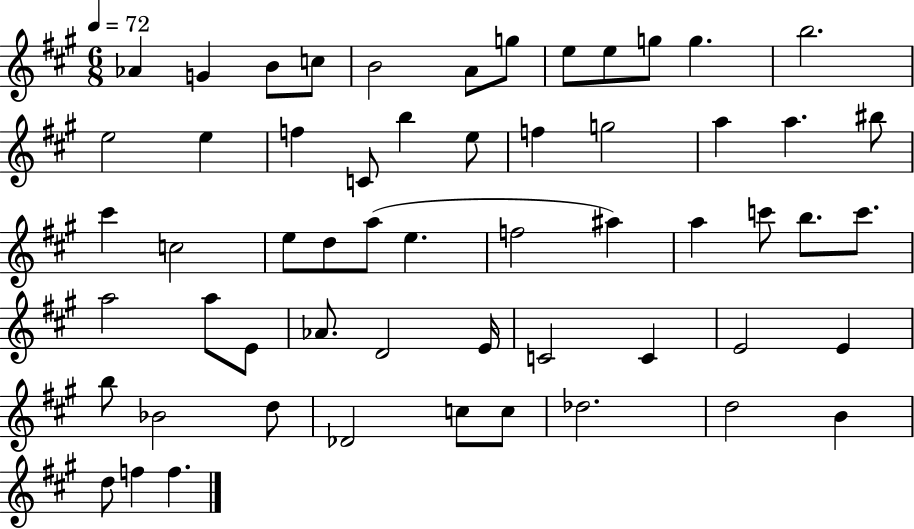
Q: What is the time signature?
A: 6/8